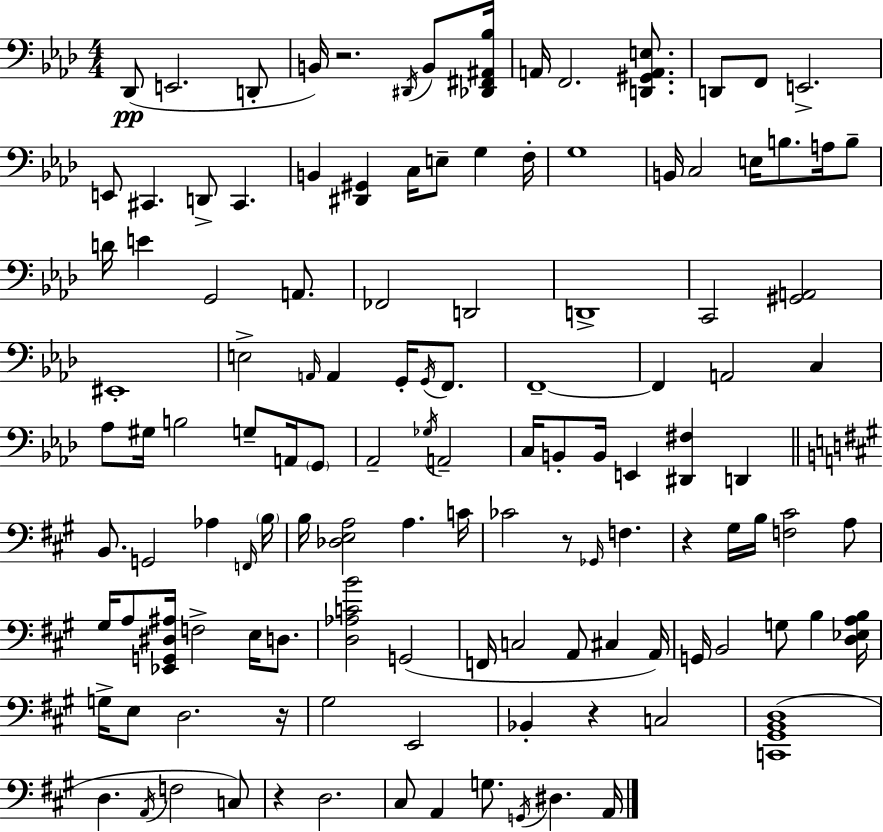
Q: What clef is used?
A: bass